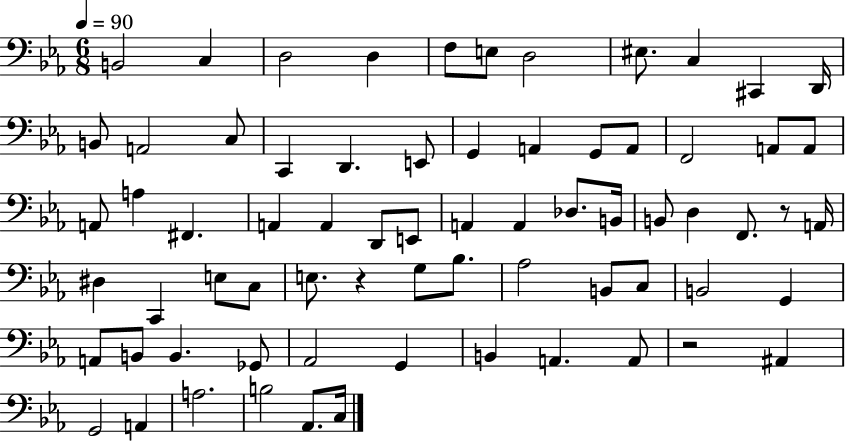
X:1
T:
M:6/8
L:1/8
Q:1/4=90
K:Eb clef=bass
=B,,4 C,2 | D,4 D,2 | F, =E, D,4 | ^E,3/2 C,2 ^C,,2 D,,/2 |
=B,, =A,,4 C, | C,,2 D,,3 =E,, | G,,2 =A,,2 G,, =A,, | F,,4 =A,, =A,, |
=A,, =A,2 ^F,,3 | =A,,2 =A,,2 D,, =E,, | =A,,2 =A,,2 _D,3/2 =B,,/2 | =B,, D,2 F,,3/2 z =A,,/2 |
^D,2 C,,2 =E, C, | =E,3/2 z2 G, B,3/2 | A,4 =B,, C, | =B,,4 G,,2 |
=A,, =B,, =B,,3 _G,, | A,,4 G,,2 | =B,,2 =A,,3 =A,, | z4 ^A,,2 |
G,,4 =A,,2 | =A,6 | =B,4 A,,3/2 C,/2 |]